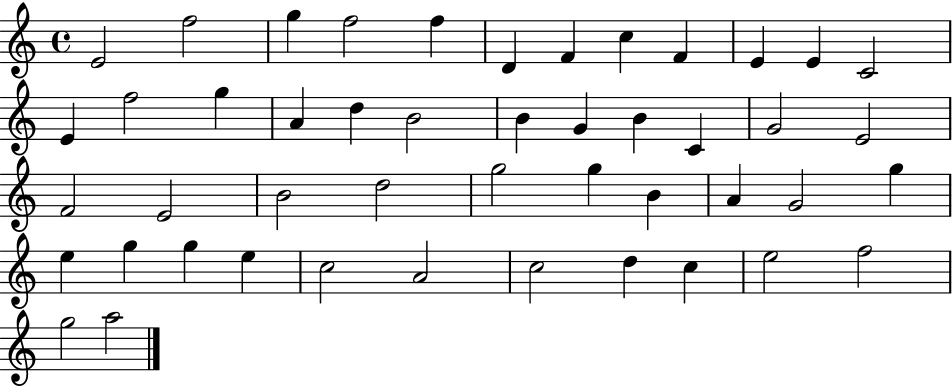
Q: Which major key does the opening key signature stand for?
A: C major